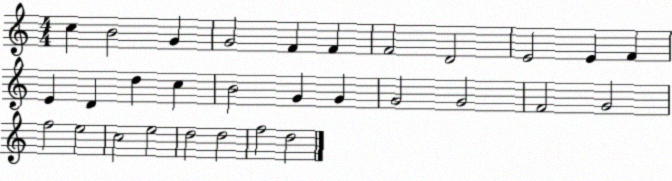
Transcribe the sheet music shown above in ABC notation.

X:1
T:
M:4/4
L:1/8
K:C
c2 B4 G2 | G4 F2 F2 | F4 D4 | E4 E2 F2 |
E2 D2 d2 c2 | B4 G2 G2 | G4 G4 | F4 G4 |
f4 e4 | c4 e4 | d4 d4 | f4 d4 |]